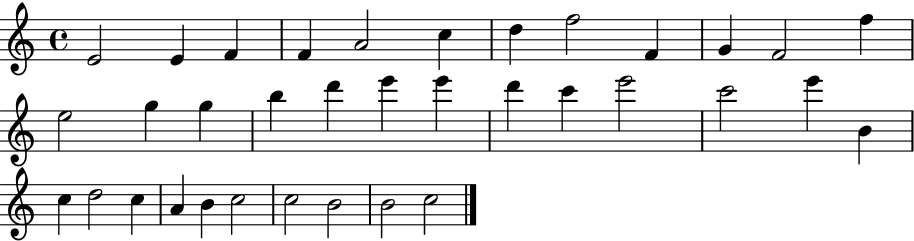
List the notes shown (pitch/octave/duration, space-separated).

E4/h E4/q F4/q F4/q A4/h C5/q D5/q F5/h F4/q G4/q F4/h F5/q E5/h G5/q G5/q B5/q D6/q E6/q E6/q D6/q C6/q E6/h C6/h E6/q B4/q C5/q D5/h C5/q A4/q B4/q C5/h C5/h B4/h B4/h C5/h